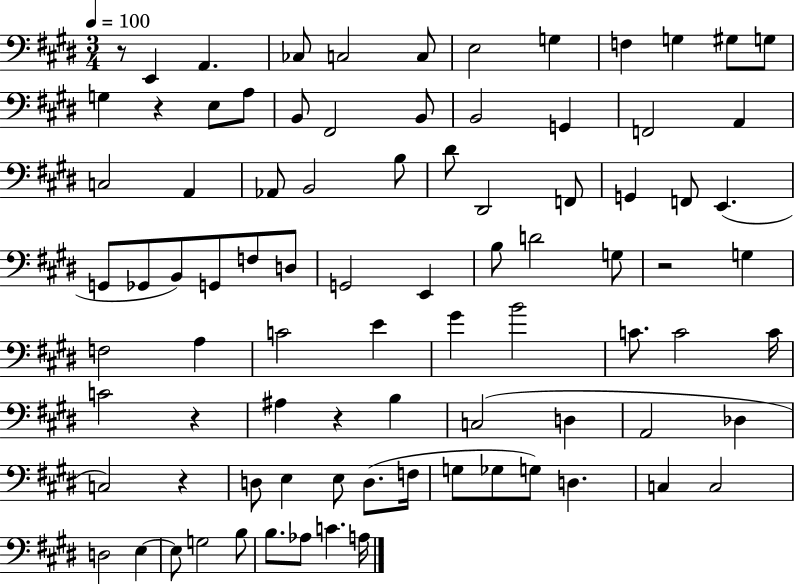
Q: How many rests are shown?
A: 6